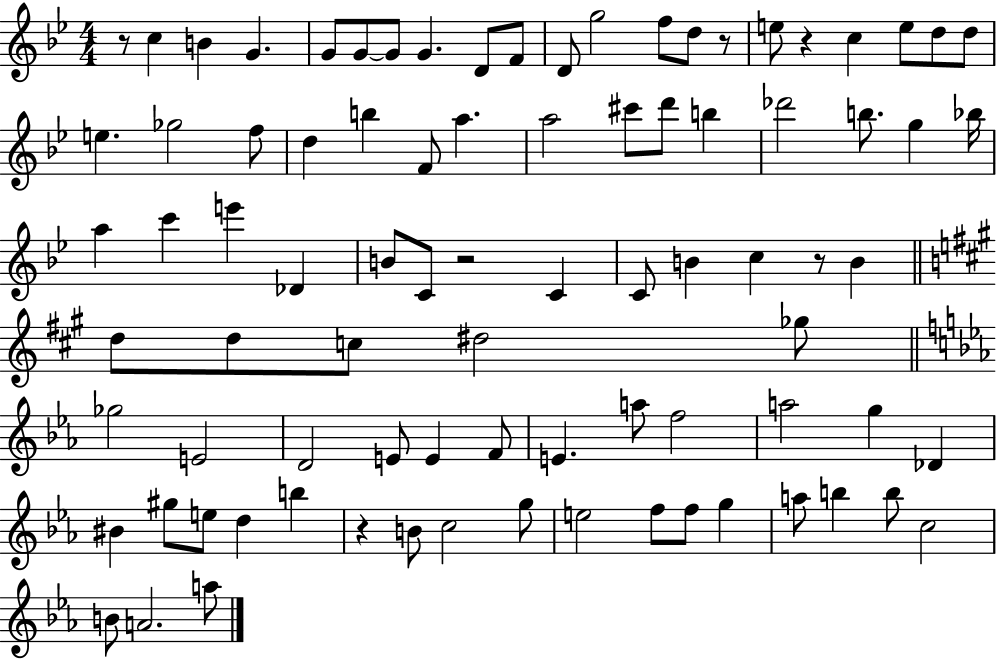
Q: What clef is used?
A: treble